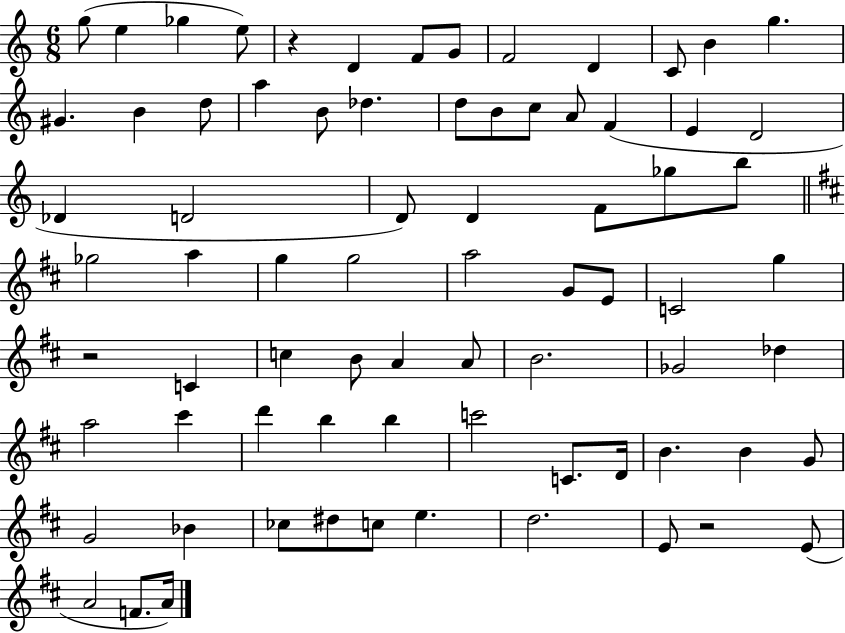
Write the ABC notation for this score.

X:1
T:
M:6/8
L:1/8
K:C
(g e2 _g2 e) | z2 D2 F G | F4 D2 | C B2 g3 |
^G3 B2 d | a2 B _d3 | d B c A (F2 | E2 D4 |
_D2 =D4 | D) D2 F _g b ||
K:D
_g4 a2 | g2 g4 | a4 G E | =C4 g2 |
z4 =C2 | =c2 B A2 A | B6 | _G4 _d2 |
a4 c'2 | d'2 b2 b2 | =c'4 =C3/2 D/2 | B3 B2 G |
G4 _B2 | _c ^d =c e3 | d6 | E z4 (E |
A4 =F3/2 A/2) |]